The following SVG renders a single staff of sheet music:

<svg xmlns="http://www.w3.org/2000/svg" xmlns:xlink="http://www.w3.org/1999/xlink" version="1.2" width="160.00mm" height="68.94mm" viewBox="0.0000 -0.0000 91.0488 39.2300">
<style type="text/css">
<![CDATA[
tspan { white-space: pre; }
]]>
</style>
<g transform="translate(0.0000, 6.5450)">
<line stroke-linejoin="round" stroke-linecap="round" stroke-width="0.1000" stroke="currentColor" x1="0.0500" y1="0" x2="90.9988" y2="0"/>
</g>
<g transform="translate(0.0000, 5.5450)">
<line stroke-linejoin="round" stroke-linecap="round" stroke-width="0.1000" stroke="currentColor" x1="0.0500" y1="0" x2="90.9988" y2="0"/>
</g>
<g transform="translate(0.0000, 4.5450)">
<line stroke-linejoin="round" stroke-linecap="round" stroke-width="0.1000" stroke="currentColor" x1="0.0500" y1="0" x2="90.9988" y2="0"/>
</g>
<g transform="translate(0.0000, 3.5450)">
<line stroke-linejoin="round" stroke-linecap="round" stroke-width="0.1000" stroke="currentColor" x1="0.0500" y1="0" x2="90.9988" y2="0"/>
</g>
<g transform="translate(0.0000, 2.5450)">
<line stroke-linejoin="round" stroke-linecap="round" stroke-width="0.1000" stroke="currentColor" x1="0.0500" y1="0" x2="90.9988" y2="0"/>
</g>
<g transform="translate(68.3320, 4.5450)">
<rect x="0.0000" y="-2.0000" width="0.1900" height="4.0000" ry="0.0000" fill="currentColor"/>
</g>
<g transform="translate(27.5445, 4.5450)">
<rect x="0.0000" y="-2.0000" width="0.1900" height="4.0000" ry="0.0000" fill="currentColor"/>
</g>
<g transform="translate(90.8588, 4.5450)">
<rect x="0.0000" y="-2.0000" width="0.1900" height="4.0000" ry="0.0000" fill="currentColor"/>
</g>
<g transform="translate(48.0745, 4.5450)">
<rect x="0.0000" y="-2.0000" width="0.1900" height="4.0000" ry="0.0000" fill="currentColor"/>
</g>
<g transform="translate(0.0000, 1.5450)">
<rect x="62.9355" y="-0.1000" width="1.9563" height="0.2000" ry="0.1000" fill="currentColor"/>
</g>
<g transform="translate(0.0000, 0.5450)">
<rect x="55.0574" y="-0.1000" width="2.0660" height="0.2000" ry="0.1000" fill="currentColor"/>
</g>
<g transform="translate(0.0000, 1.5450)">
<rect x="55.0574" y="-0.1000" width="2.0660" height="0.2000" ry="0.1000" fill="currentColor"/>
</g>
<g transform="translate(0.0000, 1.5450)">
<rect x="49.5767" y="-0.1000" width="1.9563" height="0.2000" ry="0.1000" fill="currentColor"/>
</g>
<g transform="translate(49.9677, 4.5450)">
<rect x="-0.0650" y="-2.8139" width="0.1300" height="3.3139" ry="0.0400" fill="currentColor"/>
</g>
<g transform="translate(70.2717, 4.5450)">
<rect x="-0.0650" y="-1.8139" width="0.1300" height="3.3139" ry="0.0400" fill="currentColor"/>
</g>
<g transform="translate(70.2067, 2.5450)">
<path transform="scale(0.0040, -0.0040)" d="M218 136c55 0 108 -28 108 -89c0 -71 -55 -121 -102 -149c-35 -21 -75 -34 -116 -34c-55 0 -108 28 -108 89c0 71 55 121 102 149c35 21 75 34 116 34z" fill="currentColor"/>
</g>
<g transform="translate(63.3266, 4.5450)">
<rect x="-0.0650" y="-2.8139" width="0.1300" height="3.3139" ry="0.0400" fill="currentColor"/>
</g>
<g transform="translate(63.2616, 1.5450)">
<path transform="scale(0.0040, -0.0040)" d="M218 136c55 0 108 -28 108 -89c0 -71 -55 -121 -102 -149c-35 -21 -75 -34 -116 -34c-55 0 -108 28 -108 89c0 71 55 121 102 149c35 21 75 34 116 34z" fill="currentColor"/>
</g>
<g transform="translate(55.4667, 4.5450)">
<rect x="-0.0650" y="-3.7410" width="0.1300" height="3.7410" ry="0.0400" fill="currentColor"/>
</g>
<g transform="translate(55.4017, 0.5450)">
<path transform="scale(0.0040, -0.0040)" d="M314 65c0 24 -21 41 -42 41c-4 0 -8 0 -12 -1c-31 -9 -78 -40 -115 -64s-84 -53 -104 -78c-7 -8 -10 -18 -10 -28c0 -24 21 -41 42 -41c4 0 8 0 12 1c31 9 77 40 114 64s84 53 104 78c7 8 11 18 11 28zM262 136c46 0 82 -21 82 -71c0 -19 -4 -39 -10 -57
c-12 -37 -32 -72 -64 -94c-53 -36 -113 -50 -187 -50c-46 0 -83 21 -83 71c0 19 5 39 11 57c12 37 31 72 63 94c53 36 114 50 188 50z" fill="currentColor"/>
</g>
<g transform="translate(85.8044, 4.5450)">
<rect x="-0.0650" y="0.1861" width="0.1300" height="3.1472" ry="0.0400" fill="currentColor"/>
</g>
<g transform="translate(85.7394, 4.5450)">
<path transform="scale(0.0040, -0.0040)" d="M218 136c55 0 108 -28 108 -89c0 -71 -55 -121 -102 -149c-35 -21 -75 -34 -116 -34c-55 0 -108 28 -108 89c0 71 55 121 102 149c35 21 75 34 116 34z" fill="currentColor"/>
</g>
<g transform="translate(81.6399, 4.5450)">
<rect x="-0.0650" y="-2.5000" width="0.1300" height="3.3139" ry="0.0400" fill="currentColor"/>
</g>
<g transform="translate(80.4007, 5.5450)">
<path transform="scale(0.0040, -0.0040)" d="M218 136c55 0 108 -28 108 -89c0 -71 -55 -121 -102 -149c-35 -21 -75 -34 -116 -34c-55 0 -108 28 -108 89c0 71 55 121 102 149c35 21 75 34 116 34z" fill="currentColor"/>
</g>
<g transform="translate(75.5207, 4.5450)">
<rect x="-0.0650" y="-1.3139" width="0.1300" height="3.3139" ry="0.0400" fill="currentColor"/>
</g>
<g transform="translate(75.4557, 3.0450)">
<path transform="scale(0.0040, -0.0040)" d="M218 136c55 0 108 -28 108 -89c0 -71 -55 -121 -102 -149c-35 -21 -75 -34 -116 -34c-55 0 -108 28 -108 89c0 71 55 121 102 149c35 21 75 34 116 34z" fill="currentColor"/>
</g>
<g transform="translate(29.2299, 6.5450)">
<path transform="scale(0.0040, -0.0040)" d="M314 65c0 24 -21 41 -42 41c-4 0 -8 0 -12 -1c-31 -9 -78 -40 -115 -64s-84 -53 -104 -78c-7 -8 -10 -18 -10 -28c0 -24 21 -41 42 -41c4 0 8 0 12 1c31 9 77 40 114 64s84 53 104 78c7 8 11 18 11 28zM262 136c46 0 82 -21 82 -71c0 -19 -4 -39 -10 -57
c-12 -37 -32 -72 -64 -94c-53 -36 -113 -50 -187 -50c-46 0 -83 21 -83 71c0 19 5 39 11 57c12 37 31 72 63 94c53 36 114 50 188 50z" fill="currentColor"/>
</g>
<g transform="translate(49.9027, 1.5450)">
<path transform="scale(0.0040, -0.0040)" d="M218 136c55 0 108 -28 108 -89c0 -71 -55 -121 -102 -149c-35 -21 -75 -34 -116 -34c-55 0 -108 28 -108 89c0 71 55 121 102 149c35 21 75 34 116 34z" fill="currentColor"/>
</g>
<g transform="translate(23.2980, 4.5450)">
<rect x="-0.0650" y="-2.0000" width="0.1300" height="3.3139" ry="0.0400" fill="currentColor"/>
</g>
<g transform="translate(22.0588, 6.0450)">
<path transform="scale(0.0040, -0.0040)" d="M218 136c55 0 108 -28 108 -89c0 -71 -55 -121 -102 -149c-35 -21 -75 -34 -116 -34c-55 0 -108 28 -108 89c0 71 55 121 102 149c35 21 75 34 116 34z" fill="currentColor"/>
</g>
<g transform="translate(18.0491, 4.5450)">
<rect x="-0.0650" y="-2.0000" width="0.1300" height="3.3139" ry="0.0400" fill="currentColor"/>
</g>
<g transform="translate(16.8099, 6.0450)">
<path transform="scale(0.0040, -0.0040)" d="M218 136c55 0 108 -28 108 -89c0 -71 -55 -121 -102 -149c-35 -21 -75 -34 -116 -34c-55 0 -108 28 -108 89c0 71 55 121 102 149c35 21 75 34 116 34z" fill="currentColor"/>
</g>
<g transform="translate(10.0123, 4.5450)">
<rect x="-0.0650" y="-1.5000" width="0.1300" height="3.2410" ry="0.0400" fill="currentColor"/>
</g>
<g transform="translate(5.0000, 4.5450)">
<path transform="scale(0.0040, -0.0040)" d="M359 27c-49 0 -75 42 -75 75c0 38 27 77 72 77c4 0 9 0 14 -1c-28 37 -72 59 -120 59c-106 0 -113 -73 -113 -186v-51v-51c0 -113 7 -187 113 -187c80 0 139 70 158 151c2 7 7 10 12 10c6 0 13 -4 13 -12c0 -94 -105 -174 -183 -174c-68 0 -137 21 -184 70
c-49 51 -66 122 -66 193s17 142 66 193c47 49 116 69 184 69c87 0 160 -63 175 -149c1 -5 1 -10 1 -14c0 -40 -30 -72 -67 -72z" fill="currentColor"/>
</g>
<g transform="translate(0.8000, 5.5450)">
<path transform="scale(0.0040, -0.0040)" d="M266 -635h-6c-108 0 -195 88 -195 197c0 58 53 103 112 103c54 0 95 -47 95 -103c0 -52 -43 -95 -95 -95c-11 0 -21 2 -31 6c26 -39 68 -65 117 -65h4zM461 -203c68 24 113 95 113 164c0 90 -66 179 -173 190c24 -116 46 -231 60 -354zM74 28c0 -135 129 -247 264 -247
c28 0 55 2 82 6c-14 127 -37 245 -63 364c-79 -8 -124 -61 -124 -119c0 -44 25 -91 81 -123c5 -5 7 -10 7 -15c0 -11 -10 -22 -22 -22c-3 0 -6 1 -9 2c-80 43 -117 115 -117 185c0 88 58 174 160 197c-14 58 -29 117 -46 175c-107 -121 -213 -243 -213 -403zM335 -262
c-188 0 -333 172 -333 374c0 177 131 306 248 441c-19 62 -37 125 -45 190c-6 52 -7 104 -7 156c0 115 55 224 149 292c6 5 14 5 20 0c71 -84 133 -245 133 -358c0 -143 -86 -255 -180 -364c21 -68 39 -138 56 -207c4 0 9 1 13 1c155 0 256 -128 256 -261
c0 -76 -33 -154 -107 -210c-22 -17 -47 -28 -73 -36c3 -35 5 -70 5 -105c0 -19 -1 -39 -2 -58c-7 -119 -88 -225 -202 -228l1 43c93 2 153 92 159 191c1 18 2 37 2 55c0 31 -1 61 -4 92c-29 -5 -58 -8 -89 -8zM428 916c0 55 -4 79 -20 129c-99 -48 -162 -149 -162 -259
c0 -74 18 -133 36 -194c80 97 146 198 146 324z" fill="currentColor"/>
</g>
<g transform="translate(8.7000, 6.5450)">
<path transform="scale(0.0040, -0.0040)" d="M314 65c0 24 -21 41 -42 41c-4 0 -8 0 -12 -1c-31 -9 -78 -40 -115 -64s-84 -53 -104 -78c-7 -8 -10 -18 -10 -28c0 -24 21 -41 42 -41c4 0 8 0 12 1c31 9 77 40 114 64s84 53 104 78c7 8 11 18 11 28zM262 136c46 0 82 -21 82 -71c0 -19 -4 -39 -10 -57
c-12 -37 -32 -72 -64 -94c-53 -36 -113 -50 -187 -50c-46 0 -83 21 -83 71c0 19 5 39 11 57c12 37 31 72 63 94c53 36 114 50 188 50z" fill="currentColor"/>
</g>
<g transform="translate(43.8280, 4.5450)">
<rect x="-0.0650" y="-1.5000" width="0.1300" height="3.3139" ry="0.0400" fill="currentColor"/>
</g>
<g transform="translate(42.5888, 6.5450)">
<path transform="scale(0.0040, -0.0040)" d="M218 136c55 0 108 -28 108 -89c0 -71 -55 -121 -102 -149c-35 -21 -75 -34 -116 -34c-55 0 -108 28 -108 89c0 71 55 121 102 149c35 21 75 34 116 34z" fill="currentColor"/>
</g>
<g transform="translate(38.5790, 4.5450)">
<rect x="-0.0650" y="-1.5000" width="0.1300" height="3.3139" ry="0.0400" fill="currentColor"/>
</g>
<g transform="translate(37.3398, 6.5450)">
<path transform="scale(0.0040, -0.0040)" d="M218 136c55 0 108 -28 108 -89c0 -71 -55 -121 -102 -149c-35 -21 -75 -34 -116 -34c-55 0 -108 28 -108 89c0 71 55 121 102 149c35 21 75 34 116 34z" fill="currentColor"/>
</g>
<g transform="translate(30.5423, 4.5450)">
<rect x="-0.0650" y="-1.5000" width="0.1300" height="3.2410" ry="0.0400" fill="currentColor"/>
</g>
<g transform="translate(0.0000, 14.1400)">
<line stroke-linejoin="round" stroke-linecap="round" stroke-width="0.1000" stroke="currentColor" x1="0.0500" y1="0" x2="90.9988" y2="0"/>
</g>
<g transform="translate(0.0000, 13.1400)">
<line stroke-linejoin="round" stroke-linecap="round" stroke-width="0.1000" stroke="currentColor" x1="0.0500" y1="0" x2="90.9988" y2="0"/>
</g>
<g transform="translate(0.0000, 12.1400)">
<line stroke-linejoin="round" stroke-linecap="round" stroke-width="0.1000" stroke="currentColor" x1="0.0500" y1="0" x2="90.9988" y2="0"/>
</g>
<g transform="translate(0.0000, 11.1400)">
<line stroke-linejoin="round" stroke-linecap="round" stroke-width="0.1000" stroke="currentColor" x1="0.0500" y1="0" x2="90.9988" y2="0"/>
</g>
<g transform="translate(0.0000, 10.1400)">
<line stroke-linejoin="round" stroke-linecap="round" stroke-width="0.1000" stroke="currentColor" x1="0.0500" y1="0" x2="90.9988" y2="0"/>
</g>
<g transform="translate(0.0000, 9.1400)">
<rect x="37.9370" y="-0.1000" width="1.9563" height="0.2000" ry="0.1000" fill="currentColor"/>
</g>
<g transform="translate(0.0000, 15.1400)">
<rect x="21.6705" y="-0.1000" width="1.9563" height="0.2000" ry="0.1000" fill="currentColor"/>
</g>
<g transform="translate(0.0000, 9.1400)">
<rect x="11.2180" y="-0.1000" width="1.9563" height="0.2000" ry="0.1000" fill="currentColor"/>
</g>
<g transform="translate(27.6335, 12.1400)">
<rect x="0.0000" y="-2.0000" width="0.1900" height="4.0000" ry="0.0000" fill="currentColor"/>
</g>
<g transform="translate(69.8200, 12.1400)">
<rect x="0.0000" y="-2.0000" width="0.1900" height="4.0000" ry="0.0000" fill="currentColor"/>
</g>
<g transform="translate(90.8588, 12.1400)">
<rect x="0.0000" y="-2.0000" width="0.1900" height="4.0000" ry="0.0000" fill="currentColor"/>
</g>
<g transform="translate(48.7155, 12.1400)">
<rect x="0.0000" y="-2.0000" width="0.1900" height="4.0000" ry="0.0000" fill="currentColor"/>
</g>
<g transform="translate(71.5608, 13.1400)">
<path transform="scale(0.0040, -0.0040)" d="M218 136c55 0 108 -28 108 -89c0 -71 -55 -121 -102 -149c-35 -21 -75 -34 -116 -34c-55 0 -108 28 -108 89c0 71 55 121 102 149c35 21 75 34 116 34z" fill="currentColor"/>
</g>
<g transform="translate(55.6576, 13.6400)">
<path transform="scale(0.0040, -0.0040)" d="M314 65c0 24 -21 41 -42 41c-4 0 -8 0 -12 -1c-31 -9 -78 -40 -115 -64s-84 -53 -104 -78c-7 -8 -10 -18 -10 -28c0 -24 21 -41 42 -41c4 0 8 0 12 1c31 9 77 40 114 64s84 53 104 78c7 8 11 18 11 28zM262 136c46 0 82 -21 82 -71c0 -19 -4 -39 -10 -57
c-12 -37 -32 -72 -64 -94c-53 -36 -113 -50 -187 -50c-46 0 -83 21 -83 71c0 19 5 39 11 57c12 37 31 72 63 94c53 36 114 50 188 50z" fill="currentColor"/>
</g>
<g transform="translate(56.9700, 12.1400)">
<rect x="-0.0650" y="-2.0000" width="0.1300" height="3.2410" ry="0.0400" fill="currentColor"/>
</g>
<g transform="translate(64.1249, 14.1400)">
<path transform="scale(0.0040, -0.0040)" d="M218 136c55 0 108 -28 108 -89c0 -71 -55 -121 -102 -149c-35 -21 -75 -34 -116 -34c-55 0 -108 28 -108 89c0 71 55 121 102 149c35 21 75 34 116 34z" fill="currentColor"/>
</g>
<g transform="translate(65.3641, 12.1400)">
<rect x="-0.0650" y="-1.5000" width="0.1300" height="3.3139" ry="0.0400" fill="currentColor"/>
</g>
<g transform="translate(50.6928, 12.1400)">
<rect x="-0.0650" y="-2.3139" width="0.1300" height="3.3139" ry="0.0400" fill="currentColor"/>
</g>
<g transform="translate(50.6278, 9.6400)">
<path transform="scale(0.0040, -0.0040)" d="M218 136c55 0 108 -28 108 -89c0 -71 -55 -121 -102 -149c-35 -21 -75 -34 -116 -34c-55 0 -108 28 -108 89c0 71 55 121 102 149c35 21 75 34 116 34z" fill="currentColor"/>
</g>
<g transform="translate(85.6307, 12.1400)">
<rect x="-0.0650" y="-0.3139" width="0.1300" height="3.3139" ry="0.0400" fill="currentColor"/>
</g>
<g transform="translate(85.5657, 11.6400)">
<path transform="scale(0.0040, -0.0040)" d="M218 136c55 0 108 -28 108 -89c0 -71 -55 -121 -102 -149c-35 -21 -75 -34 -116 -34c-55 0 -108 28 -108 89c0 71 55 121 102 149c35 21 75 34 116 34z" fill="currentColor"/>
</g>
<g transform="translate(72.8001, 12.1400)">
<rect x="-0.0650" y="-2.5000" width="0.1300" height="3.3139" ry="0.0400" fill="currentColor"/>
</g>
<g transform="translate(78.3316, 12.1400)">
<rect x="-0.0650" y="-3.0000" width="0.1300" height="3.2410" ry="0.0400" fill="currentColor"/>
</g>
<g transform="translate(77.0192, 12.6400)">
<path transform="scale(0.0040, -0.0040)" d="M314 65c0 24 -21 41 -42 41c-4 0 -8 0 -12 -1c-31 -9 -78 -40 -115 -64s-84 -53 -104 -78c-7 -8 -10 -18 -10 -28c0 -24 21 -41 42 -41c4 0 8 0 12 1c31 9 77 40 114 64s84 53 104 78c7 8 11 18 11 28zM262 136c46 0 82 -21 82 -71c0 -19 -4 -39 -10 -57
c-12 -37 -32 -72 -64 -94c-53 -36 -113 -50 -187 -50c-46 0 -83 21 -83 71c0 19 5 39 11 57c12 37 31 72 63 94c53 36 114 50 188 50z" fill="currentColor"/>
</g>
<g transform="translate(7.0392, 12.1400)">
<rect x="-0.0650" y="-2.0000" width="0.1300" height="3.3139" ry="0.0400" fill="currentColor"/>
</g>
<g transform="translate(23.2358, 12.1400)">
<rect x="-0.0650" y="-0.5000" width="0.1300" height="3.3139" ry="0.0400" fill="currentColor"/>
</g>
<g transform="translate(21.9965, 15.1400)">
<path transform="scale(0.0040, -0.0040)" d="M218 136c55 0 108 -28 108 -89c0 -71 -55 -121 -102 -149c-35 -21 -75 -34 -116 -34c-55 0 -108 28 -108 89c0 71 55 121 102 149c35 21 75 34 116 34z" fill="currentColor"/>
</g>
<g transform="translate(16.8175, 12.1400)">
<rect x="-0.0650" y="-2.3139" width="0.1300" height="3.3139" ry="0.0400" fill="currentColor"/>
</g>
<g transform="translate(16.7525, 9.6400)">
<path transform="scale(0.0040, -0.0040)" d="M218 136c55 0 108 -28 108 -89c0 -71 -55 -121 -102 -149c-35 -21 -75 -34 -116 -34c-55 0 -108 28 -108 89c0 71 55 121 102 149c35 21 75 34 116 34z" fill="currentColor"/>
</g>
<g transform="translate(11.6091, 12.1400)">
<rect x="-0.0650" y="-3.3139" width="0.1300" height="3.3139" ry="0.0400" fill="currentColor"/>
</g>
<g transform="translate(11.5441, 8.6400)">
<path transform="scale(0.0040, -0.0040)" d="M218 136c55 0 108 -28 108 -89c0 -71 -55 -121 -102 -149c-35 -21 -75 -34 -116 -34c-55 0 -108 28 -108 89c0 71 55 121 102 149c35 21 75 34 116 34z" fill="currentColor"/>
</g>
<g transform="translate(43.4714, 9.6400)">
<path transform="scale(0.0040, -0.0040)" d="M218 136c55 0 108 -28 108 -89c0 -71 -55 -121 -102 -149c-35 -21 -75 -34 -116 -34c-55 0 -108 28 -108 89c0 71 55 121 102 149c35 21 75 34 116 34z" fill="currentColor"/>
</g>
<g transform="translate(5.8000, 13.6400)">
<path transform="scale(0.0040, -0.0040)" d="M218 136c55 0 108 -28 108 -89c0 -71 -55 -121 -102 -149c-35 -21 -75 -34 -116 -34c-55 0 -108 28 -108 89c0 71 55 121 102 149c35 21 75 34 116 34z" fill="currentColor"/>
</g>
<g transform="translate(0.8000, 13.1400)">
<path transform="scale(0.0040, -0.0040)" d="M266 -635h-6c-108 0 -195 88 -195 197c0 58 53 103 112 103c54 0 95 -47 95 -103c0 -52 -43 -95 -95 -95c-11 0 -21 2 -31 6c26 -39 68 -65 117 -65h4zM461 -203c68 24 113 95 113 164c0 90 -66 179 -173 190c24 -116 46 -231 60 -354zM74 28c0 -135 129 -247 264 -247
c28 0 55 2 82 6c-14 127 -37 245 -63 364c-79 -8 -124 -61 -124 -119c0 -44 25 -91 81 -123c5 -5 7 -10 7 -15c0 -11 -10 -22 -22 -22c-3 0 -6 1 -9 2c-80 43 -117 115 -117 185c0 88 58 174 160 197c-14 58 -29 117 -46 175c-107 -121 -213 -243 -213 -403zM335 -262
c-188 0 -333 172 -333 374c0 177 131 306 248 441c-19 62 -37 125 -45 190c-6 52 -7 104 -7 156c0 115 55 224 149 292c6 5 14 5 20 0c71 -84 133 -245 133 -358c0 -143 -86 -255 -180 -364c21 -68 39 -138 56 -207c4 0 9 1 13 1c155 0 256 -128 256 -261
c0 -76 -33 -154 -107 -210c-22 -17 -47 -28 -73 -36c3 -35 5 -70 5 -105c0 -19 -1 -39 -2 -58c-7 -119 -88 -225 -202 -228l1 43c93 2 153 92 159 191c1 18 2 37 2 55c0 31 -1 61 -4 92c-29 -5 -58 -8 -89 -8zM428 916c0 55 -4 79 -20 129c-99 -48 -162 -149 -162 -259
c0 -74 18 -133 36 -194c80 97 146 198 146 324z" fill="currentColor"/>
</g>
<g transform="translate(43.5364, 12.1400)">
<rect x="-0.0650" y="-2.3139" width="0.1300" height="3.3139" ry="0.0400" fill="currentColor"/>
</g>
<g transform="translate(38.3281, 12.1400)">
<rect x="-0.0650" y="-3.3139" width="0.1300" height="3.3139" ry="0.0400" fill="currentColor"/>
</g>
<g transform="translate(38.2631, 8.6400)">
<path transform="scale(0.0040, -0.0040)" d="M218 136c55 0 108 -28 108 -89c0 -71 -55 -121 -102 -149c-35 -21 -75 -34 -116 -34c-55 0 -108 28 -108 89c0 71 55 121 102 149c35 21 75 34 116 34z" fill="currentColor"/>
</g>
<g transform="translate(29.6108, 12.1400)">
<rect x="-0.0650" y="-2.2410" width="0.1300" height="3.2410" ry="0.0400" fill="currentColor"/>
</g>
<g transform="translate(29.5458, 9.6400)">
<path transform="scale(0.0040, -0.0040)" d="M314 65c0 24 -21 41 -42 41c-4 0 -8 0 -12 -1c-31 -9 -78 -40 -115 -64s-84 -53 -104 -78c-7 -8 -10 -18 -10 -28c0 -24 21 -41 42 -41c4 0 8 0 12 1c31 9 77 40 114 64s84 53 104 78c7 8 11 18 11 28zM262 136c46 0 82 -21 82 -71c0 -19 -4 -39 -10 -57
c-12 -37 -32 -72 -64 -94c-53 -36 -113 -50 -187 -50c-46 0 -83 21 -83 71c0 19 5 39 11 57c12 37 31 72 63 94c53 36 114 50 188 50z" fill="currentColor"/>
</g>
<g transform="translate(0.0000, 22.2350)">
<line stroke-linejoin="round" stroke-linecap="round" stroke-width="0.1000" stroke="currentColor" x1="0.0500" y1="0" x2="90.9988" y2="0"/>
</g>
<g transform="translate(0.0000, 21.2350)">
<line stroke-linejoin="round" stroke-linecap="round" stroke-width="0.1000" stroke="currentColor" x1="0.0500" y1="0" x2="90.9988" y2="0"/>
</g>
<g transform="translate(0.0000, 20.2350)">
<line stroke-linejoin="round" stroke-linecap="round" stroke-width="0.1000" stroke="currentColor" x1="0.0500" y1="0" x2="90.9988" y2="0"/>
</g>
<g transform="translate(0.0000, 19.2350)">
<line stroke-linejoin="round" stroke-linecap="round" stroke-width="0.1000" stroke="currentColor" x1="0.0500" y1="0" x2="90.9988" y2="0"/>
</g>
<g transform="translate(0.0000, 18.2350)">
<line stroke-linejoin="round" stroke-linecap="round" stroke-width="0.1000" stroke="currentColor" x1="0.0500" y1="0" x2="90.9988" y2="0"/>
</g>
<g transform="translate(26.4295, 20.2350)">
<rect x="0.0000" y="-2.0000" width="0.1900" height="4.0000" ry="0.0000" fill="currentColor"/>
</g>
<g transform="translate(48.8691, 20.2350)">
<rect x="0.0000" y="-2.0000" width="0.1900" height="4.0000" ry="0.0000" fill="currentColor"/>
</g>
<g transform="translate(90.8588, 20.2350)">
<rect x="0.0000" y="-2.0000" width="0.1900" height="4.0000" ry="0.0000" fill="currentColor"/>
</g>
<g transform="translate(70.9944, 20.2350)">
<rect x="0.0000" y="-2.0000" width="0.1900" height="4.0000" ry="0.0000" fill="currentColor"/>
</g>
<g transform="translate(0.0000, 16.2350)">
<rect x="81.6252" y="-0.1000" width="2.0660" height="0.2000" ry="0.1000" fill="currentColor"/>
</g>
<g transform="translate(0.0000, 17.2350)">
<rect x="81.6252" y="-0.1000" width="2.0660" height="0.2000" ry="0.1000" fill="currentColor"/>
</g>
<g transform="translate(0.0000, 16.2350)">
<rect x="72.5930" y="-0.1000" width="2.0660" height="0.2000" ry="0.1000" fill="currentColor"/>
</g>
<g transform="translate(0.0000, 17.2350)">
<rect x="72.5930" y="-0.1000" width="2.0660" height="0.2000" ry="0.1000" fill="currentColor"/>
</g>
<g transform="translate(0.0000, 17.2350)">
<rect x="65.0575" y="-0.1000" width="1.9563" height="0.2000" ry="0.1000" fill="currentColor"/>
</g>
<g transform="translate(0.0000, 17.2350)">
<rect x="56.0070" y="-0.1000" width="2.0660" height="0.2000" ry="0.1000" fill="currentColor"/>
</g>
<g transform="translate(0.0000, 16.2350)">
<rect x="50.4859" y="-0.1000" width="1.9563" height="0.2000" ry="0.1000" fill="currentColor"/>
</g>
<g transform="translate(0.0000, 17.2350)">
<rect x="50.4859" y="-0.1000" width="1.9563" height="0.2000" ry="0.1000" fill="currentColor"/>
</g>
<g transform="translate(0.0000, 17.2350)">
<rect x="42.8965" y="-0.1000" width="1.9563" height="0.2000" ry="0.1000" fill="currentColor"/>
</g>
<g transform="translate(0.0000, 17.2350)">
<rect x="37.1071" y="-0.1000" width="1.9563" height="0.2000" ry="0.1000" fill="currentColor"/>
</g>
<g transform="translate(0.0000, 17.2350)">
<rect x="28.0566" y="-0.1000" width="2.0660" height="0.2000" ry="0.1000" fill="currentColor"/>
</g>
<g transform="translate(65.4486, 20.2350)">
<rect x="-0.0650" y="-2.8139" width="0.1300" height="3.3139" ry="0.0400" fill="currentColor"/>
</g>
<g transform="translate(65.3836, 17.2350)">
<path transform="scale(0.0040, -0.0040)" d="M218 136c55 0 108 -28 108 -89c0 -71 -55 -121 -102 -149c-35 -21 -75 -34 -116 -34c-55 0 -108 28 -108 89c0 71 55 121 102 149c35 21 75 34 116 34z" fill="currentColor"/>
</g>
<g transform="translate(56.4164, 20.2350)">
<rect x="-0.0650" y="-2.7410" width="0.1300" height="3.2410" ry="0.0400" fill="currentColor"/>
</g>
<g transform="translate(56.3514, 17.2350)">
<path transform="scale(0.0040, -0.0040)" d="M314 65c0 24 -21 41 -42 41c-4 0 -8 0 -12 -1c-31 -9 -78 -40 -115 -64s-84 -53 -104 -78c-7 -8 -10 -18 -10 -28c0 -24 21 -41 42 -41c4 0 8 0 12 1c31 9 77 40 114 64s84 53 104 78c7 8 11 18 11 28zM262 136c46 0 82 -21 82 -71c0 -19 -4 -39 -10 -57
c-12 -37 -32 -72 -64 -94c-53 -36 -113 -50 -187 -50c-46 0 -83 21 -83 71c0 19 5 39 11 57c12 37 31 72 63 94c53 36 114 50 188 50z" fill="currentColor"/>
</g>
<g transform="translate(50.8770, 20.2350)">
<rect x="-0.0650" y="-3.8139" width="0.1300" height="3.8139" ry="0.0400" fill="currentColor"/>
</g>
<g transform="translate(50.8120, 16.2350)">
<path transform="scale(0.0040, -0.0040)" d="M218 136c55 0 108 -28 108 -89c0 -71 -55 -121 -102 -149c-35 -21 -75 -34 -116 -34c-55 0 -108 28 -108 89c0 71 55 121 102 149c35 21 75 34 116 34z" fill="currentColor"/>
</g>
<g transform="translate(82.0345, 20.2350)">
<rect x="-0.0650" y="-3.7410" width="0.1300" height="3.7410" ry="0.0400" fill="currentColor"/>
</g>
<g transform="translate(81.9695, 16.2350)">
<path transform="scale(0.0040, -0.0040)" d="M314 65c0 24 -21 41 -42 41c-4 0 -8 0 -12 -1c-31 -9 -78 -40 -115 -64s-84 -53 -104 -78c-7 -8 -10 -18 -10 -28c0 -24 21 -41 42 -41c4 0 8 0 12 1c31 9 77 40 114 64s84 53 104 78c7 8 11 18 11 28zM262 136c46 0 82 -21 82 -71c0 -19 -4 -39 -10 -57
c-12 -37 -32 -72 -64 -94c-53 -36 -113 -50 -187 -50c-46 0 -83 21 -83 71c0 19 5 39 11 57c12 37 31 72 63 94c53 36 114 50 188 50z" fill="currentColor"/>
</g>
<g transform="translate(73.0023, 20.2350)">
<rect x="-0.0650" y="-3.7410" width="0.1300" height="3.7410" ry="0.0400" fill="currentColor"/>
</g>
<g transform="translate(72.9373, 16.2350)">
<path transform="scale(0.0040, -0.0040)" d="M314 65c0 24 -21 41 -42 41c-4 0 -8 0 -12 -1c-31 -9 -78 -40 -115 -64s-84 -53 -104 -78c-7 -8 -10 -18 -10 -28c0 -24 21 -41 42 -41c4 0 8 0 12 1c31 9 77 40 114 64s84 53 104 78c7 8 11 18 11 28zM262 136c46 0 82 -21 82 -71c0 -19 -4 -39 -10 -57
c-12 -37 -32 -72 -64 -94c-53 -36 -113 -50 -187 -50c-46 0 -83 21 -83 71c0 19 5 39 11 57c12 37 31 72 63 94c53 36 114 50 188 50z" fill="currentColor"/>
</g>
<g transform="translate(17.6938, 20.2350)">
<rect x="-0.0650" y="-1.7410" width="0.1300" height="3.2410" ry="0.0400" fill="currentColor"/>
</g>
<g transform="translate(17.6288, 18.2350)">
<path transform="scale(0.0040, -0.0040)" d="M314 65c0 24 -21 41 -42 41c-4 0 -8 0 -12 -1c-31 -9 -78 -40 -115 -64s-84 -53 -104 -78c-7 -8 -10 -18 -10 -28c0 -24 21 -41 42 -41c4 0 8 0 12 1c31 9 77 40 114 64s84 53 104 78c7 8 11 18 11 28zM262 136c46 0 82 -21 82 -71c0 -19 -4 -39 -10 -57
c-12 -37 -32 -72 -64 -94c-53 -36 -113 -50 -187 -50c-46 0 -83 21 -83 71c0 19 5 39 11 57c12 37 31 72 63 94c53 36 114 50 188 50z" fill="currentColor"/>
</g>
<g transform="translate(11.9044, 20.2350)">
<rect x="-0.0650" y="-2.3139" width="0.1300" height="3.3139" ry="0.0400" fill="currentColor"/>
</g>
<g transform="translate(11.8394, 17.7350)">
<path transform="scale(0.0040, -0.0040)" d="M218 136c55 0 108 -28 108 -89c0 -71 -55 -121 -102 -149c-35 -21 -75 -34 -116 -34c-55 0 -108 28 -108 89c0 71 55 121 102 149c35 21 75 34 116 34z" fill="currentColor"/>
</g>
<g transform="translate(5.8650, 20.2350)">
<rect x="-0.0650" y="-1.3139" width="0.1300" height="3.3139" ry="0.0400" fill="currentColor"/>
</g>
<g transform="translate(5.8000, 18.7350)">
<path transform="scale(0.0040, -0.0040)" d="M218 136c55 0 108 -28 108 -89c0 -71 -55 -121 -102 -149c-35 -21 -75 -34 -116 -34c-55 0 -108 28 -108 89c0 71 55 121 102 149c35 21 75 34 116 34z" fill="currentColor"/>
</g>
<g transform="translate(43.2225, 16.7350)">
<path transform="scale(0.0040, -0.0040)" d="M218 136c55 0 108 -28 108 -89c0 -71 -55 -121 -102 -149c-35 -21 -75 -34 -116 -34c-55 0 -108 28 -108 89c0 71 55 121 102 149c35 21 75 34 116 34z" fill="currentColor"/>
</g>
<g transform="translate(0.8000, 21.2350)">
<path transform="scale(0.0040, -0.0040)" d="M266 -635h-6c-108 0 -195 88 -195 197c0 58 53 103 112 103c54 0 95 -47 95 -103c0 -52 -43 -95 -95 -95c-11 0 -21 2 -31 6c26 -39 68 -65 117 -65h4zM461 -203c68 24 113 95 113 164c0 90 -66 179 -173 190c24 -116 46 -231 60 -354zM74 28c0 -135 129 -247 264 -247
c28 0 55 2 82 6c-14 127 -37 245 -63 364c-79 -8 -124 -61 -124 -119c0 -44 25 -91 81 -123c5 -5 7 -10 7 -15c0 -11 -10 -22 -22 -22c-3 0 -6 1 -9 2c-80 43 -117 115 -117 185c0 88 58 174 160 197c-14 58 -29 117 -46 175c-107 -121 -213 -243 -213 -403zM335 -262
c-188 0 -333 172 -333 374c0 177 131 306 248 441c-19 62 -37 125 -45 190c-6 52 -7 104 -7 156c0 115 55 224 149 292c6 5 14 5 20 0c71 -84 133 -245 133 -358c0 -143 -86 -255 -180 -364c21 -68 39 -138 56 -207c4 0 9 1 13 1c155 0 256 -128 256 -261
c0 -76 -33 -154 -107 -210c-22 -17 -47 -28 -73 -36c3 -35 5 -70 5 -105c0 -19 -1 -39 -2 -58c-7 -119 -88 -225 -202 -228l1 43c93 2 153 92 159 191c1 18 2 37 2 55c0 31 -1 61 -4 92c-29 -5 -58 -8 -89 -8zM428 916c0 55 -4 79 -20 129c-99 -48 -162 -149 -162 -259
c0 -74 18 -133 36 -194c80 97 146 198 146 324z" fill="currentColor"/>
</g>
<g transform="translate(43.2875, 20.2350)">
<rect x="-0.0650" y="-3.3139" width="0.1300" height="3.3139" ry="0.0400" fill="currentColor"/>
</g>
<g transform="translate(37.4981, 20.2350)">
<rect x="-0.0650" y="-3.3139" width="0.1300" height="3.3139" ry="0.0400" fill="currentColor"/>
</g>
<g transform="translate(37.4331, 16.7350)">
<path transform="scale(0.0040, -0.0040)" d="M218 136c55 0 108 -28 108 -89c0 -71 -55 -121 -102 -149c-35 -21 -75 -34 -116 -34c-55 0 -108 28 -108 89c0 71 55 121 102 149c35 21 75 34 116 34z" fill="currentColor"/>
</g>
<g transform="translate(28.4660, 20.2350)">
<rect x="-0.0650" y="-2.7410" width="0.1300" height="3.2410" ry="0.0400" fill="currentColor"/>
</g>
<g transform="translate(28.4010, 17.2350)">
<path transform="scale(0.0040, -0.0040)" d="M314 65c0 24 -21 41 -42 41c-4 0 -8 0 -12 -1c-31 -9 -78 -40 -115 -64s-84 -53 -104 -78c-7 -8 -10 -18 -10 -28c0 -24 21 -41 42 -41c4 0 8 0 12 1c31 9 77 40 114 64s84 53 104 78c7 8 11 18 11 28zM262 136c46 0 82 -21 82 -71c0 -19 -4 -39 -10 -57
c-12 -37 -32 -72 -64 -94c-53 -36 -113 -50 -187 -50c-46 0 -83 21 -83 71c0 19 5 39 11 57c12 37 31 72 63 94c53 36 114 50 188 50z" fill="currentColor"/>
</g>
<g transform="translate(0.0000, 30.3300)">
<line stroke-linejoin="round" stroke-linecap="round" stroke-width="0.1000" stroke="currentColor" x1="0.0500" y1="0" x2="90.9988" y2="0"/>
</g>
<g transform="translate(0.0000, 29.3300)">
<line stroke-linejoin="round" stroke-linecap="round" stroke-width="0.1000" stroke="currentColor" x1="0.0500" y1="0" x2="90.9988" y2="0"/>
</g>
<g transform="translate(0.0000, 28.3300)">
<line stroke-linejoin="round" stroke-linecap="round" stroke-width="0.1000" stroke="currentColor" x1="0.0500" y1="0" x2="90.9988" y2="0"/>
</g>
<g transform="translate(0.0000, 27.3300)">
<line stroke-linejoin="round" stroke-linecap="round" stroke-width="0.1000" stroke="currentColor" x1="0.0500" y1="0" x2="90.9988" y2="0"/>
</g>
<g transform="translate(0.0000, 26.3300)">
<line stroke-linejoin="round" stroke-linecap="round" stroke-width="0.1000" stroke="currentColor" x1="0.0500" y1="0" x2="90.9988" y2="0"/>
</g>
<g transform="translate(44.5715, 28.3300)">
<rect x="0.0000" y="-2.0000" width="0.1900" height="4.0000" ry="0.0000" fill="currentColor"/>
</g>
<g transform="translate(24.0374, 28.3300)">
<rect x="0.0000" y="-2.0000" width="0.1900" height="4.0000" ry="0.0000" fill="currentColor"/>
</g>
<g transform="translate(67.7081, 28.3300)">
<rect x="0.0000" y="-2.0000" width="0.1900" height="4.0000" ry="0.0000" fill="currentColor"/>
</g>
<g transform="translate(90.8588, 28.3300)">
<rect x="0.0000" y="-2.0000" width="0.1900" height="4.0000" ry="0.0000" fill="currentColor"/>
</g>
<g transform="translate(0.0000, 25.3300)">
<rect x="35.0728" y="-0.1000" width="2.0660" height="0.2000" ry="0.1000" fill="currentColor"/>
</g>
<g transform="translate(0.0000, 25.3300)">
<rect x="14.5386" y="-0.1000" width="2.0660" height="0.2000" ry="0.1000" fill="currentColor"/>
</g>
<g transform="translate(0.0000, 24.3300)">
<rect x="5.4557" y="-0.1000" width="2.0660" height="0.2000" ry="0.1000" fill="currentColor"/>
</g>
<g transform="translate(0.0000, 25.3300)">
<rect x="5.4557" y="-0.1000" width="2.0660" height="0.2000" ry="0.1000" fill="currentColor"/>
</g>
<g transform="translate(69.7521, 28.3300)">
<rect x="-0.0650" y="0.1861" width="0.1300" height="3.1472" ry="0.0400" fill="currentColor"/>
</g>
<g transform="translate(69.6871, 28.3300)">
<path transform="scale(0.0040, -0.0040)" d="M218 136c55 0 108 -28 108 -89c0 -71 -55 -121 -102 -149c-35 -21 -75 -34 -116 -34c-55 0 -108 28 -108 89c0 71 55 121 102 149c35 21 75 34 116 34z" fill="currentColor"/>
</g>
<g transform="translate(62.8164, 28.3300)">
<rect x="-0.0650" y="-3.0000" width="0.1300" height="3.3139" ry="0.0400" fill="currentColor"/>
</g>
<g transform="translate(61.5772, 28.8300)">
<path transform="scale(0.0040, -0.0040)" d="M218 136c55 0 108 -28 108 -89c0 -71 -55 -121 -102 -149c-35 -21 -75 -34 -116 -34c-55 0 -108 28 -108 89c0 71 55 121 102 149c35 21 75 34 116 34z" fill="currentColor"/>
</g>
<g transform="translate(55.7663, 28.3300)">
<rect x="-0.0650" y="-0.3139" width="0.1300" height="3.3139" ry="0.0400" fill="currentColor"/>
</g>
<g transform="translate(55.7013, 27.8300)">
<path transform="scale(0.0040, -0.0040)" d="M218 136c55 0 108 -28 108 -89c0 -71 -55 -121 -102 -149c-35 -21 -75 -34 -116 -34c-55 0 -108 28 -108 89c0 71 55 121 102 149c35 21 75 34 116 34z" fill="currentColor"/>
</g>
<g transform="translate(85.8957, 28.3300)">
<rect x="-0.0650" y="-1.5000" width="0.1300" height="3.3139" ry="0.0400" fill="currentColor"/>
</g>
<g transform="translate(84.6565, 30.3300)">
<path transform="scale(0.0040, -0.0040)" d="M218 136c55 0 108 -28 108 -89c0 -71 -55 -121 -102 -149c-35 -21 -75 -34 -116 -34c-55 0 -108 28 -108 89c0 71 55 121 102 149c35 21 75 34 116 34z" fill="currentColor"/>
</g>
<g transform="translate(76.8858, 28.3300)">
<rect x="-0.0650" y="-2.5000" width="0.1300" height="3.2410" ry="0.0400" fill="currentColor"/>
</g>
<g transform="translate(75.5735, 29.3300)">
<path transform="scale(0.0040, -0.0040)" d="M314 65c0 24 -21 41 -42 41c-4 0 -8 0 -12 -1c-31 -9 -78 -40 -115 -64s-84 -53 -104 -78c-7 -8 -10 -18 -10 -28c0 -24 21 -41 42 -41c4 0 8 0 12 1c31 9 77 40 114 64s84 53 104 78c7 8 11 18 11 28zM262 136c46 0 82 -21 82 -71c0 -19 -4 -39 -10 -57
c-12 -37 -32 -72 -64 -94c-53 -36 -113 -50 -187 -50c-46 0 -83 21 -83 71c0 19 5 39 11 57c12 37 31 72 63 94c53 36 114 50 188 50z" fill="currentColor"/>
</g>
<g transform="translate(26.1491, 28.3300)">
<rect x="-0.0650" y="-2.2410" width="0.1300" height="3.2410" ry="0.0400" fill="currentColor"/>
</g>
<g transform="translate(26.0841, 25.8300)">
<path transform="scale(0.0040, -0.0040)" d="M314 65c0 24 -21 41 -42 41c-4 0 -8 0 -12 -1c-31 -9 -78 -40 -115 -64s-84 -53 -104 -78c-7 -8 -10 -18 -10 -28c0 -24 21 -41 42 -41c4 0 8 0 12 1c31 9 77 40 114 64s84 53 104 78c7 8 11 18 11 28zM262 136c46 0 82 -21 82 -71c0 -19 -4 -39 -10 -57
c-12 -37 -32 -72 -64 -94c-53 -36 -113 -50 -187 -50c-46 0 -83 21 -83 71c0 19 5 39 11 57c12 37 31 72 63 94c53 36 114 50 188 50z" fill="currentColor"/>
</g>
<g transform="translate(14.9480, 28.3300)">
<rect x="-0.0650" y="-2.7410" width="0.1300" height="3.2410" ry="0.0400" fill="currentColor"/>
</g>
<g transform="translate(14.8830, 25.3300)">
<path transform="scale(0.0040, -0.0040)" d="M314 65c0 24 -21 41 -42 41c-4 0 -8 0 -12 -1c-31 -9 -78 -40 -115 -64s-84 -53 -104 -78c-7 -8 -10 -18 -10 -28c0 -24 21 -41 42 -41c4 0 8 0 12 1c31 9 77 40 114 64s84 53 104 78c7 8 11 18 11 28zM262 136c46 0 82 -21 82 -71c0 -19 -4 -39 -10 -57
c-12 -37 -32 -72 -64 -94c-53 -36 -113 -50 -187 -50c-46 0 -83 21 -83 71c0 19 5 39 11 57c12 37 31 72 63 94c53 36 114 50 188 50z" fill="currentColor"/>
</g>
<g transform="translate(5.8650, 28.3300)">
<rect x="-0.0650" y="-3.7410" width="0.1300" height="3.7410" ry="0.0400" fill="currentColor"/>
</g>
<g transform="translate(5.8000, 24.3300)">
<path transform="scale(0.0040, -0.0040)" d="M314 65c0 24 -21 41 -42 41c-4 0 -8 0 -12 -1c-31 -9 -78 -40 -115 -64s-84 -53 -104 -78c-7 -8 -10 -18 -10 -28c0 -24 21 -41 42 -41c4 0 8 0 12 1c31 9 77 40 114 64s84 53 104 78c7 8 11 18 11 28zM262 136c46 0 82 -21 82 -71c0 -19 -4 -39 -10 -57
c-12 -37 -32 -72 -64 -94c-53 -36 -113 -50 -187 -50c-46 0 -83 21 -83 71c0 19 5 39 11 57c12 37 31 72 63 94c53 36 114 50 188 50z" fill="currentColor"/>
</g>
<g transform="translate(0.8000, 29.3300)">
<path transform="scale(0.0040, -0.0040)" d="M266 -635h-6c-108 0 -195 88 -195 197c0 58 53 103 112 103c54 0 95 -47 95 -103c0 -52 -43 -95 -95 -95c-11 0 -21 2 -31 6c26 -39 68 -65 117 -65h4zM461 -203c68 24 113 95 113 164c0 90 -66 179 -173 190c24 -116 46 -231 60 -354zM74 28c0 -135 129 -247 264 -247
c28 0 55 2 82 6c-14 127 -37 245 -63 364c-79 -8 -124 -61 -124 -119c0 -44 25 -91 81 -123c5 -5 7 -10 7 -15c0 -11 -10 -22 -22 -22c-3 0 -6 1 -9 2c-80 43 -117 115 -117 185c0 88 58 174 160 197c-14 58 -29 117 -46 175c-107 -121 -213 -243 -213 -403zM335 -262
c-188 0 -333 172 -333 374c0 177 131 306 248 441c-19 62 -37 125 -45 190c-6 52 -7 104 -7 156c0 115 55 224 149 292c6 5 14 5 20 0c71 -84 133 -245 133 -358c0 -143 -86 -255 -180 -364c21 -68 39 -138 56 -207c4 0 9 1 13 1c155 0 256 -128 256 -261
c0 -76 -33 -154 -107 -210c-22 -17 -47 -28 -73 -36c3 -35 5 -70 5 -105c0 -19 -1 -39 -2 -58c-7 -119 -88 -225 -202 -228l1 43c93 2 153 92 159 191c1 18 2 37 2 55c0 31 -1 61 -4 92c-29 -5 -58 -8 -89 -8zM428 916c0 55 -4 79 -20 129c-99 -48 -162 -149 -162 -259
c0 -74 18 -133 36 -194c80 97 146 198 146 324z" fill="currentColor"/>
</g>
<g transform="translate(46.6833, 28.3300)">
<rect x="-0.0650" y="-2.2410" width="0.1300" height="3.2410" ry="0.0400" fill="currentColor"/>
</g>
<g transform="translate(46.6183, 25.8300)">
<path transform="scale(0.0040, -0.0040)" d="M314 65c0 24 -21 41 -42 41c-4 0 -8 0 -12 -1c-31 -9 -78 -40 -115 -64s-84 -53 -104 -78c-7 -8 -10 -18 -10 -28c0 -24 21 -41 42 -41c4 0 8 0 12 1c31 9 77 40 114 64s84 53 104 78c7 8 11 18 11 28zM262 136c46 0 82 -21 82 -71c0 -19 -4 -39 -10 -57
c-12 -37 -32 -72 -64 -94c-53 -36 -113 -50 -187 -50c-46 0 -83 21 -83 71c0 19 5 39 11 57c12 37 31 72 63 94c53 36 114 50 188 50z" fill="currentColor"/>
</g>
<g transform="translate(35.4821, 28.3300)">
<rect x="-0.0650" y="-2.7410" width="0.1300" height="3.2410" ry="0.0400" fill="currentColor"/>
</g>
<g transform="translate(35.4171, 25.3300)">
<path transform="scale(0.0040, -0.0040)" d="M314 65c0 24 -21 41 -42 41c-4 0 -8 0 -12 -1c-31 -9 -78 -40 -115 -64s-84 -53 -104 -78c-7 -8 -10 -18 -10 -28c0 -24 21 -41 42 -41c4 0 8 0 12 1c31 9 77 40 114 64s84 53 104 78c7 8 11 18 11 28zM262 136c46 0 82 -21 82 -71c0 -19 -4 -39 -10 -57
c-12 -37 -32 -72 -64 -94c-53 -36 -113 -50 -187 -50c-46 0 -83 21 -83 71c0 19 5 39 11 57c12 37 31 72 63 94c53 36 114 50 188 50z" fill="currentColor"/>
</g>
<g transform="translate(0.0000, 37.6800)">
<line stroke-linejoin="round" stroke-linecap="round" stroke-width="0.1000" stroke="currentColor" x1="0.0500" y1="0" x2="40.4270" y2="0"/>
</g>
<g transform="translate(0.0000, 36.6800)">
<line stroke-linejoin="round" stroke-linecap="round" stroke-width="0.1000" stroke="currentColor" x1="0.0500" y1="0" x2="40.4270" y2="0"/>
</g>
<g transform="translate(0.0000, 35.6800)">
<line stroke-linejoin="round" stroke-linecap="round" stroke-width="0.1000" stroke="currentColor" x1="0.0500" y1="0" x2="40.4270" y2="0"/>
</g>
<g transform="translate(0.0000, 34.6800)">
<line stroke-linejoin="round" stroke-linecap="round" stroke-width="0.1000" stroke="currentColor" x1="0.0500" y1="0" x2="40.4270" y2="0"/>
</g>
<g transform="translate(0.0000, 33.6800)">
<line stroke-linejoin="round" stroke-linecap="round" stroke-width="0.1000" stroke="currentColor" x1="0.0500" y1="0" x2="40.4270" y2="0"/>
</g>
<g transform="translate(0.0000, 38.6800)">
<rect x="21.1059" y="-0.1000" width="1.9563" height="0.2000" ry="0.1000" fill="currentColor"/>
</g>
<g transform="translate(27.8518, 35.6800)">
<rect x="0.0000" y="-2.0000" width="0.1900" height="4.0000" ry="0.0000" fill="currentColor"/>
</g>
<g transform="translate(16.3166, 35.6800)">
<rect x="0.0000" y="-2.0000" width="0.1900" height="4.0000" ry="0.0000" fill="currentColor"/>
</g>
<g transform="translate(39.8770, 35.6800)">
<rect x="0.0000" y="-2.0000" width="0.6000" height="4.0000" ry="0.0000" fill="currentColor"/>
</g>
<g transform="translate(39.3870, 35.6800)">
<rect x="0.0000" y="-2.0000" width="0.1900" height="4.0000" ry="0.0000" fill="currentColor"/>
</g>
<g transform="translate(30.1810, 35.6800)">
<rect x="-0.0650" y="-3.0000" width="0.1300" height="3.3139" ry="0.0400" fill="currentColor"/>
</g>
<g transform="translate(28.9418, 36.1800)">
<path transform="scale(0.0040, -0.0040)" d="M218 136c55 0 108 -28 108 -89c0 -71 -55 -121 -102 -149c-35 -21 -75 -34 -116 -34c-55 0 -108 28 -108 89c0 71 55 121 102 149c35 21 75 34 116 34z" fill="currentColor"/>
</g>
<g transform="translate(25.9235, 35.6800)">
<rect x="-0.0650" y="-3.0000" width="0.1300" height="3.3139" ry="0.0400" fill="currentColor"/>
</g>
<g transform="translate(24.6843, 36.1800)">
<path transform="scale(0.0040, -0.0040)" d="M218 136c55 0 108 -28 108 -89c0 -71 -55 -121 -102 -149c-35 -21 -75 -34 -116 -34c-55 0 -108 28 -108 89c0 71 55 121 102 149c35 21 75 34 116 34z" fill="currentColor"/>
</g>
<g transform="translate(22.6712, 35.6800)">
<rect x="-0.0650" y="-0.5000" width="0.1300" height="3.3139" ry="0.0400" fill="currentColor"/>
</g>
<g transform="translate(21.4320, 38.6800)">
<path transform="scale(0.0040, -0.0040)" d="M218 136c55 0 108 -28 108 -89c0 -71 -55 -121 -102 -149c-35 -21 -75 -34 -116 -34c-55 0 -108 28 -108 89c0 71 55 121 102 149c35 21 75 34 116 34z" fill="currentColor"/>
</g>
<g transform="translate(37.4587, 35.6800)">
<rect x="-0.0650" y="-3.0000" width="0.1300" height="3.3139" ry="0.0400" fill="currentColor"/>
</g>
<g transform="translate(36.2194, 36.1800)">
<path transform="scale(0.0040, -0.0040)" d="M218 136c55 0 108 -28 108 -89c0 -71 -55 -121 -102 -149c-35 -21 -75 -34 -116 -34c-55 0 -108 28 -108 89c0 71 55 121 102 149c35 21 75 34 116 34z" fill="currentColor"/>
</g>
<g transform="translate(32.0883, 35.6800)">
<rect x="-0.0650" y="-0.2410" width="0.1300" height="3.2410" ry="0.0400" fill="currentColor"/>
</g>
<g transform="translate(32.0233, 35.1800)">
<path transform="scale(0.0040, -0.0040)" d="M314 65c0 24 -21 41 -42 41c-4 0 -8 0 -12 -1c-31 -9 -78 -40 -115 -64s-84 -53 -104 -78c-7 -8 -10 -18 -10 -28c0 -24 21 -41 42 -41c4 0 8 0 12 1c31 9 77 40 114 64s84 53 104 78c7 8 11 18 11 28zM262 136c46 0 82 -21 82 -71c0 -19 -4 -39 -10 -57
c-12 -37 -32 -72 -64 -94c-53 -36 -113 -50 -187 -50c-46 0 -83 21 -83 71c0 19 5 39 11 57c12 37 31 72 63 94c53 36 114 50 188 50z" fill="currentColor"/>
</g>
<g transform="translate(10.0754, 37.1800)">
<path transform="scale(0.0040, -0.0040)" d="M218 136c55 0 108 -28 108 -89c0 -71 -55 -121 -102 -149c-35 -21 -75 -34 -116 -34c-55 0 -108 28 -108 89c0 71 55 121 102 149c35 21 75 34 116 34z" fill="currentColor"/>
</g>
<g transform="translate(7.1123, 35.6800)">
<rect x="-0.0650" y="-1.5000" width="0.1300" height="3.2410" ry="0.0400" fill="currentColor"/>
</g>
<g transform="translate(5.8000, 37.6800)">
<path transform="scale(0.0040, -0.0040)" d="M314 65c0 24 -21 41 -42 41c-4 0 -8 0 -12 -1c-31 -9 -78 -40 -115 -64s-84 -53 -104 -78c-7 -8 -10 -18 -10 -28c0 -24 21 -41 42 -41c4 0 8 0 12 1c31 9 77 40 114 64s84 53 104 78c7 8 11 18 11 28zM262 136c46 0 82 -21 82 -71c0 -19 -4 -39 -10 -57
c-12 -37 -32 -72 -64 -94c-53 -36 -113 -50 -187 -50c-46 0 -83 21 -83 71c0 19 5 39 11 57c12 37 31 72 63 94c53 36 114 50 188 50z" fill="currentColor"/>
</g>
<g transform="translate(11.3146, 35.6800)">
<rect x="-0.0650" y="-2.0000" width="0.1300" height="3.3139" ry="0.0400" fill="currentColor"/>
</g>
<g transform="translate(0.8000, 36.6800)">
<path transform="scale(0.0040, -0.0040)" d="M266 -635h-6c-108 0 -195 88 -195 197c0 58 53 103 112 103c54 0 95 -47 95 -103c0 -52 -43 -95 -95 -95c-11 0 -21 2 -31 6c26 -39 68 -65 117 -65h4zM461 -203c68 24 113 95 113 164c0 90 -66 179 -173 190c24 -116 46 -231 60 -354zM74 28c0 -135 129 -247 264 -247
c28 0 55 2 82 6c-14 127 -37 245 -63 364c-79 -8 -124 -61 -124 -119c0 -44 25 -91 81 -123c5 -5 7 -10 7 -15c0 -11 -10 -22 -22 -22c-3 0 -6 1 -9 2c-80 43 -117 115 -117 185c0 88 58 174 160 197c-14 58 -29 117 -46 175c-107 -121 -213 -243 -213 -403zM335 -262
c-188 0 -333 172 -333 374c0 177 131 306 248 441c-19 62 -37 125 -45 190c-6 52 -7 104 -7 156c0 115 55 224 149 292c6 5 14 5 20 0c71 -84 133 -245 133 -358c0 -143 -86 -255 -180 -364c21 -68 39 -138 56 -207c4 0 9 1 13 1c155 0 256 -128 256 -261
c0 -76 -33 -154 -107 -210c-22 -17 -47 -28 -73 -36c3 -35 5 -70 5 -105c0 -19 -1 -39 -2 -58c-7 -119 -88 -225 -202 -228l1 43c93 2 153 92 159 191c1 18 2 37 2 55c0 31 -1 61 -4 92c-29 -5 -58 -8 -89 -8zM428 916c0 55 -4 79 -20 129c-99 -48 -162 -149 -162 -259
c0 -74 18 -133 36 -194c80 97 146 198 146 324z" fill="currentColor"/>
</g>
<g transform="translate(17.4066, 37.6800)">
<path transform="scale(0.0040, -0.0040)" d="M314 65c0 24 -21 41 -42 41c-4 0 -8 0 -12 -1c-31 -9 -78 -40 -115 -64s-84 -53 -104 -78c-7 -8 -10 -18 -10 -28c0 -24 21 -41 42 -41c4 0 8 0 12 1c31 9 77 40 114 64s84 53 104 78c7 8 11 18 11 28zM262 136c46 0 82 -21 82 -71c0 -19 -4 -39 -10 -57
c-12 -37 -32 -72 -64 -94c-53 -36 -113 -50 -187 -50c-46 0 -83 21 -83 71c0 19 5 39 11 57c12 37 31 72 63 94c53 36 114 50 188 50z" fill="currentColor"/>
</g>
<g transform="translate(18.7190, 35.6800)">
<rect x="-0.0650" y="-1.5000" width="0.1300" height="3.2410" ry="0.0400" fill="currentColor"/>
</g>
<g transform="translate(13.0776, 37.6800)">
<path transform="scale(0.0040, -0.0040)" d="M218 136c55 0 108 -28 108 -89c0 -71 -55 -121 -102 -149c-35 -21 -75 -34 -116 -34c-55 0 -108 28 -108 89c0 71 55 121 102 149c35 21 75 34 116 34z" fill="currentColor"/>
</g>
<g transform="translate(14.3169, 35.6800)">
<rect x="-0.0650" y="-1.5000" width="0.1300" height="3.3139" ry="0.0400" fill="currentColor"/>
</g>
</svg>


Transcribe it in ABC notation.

X:1
T:
M:C
L:1/8
K:C
E4 F2 F2 | E4 E2 E2 | a2 c'4 a2 | f2 e2 G2 B2 |
F2 b2 g2 C2 | g4 b2 g2 | g2 F4 E2 | G2 A4 c2 |
e2 g2 f4 | a4 b2 b2 | c'2 a4 a2 | c'4 c'4 |
c'4 a4 | g4 a4 | g4 c2 A2 | B2 G4 E2 |
E4 F2 E2 | E4 C2 A2 | A2 c4 A2 |]